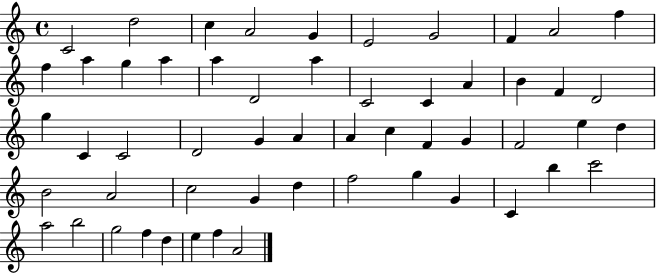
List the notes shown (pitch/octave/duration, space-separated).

C4/h D5/h C5/q A4/h G4/q E4/h G4/h F4/q A4/h F5/q F5/q A5/q G5/q A5/q A5/q D4/h A5/q C4/h C4/q A4/q B4/q F4/q D4/h G5/q C4/q C4/h D4/h G4/q A4/q A4/q C5/q F4/q G4/q F4/h E5/q D5/q B4/h A4/h C5/h G4/q D5/q F5/h G5/q G4/q C4/q B5/q C6/h A5/h B5/h G5/h F5/q D5/q E5/q F5/q A4/h